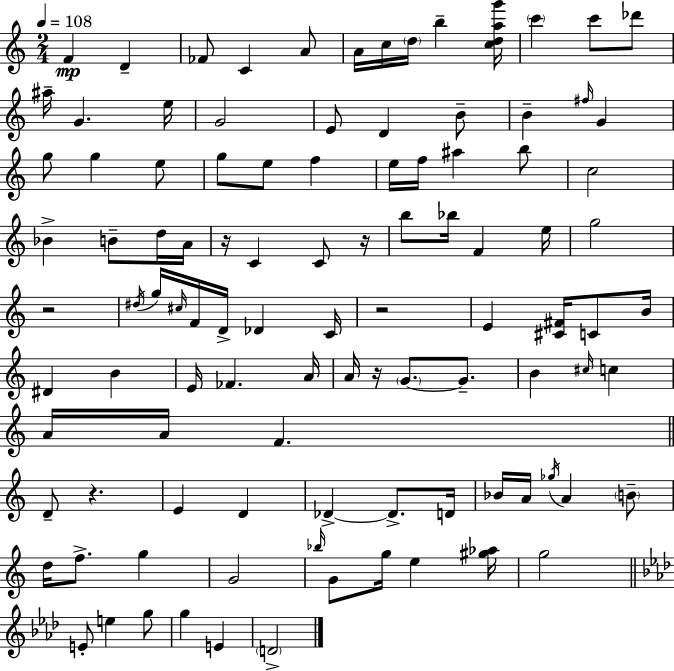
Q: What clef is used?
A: treble